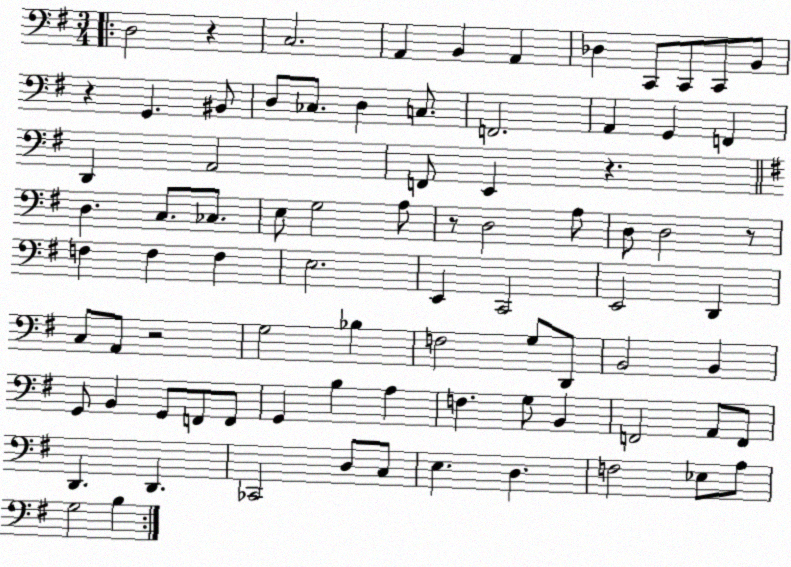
X:1
T:
M:3/4
L:1/8
K:G clef=bass
|: D,4 z2 | C,6 | A,,2 B,,2 A,,2 | _D,2 C,, C,, C,, B,, |
z2 G,,3 ^B,, | D, _C,3/2 D,2 =C,3/2 | =F,,6 | A,,2 G,,2 =F,,2 |
D,,2 A,,4 | =F,, E,,2 z3 ||
K:G clef=bass
D,3 C,3/2 _C,3/2 | E, G,4 A, | z D,4 A, | D, D,4 z |
=F,2 =F,2 =F,2 | E,6 | E,,2 C,,4 | E,,4 D,,2 |
C, A,, z4 | G,4 _B,2 | =F,4 G, D,, | B,,4 B,,2 |
G,, B,,2 G,, =F,, =F,, | G,,2 B,2 A,2 | =F,3 G, B,,2 | =F,,4 A,, =F,, |
D,,3 D,,3 | _C,,4 D, =C, | E,3 D,3 | =F,4 _E, A, |
G,4 B,2 :|